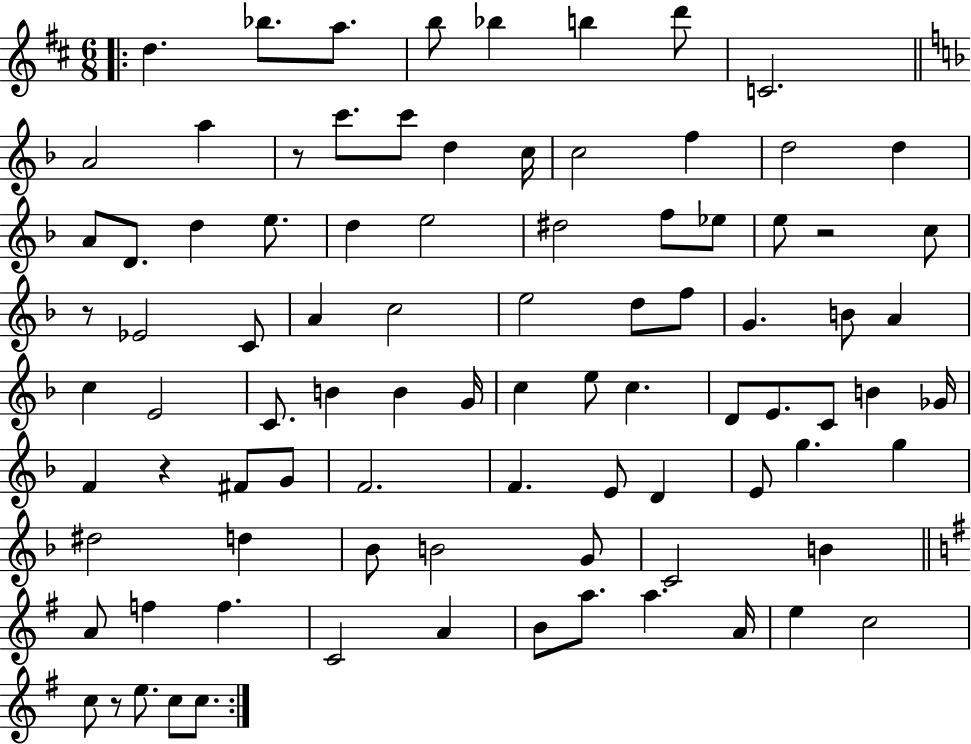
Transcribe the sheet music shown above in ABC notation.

X:1
T:
M:6/8
L:1/8
K:D
|: d3 _b3/2 a3/2 | b _b2 =b2 d' | =C6 ||
K:F
A4 a2 | z c'3/2 c' d2 c/2 | c4 f2 | d4 d2 |
A D3/2 d2 e3/2 | d2 e4 | ^d4 f _e | e z4 c |
z _E4 C | A2 c4 | e4 d f | G3 =B A2 |
c2 E4 | C3/2 =B2 =B2 G/2 | c2 e c3 | D E3/2 C =B2 _G/2 |
F2 z2 ^F G | F6 | F3 E D2 | E g3 g2 |
^d4 =d2 | B =B4 G | C4 =B2 ||
K:G
A =f2 =f3 | C4 A2 | B a3/2 a3 A/2 | e2 c4 |
c z e3/2 c c3/2 :|